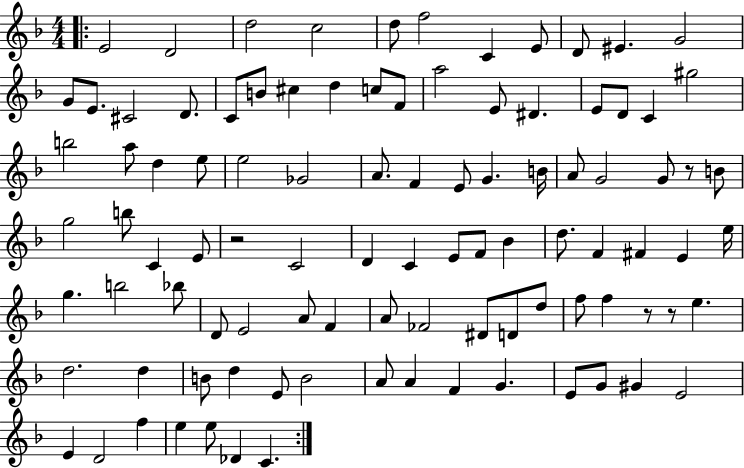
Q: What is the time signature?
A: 4/4